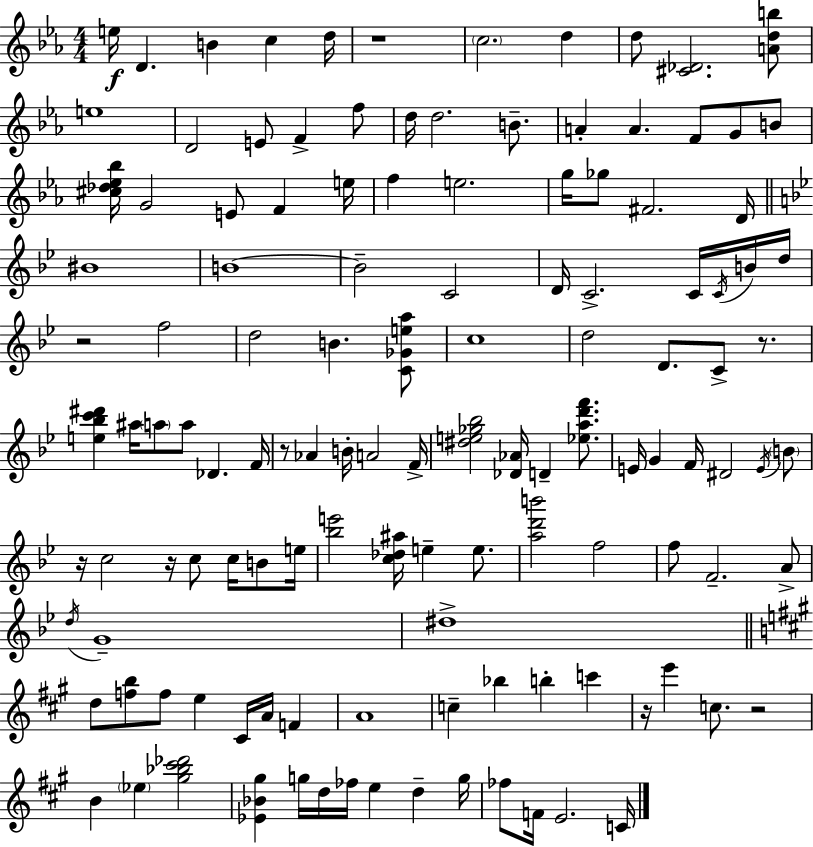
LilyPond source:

{
  \clef treble
  \numericTimeSignature
  \time 4/4
  \key ees \major
  e''16\f d'4. b'4 c''4 d''16 | r1 | \parenthesize c''2. d''4 | d''8 <cis' des'>2. <a' d'' b''>8 | \break e''1 | d'2 e'8 f'4-> f''8 | d''16 d''2. b'8.-- | a'4-. a'4. f'8 g'8 b'8 | \break <cis'' des'' ees'' bes''>16 g'2 e'8 f'4 e''16 | f''4 e''2. | g''16 ges''8 fis'2. d'16 | \bar "||" \break \key g \minor bis'1 | b'1~ | b'2-- c'2 | d'16 c'2.-> c'16 \acciaccatura { c'16 } b'16 d''16 | \break r2 f''2 | d''2 b'4. <c' ges' e'' a''>8 | c''1 | d''2 d'8. c'8-> r8. | \break <e'' bes'' c''' dis'''>4 ais''16 \parenthesize a''8 a''8 des'4. f'16 | r8 aes'4 b'16-. a'2 f'16-> | <dis'' e'' ges'' bes''>2 <des' aes'>16 d'4-- <ees'' a'' d''' f'''>8. | e'16 g'4 f'16 dis'2 \acciaccatura { e'16 } \parenthesize b'8 | \break r16 c''2 r16 c''8 c''16 b'8 e''16 | <bes'' e'''>2 <c'' des'' ais''>16 e''4-- e''8. | <a'' d''' b'''>2 f''2 | f''8 f'2.-- a'8-> | \break \acciaccatura { d''16 } g'1-- | dis''1-> | \bar "||" \break \key a \major d''8 <f'' b''>8 f''8 e''4 cis'16 a'16 f'4 | a'1 | c''4-- bes''4 b''4-. c'''4 | r16 e'''4 c''8. r2 | \break b'4 \parenthesize ees''4 <gis'' bes'' cis''' des'''>2 | <ees' bes' gis''>4 g''16 d''16 fes''16 e''4 d''4-- g''16 | fes''8 f'16 e'2. c'16 | \bar "|."
}